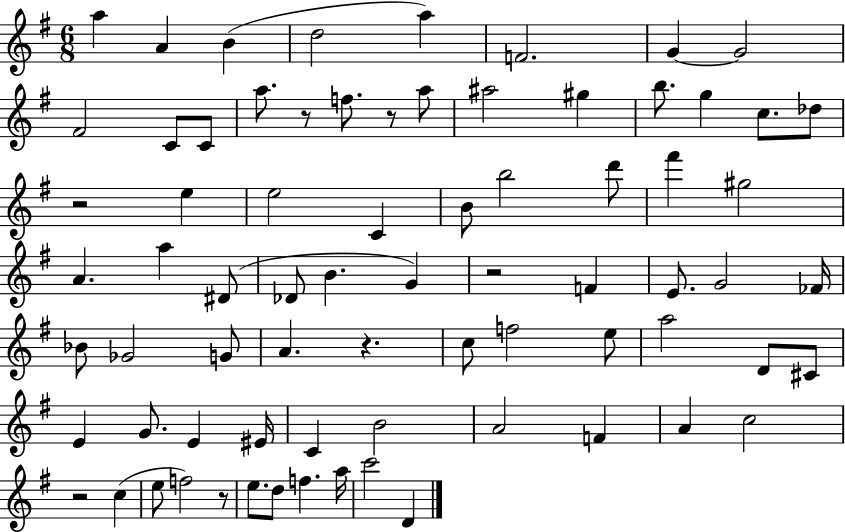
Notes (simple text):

A5/q A4/q B4/q D5/h A5/q F4/h. G4/q G4/h F#4/h C4/e C4/e A5/e. R/e F5/e. R/e A5/e A#5/h G#5/q B5/e. G5/q C5/e. Db5/e R/h E5/q E5/h C4/q B4/e B5/h D6/e F#6/q G#5/h A4/q. A5/q D#4/e Db4/e B4/q. G4/q R/h F4/q E4/e. G4/h Fb4/s Bb4/e Gb4/h G4/e A4/q. R/q. C5/e F5/h E5/e A5/h D4/e C#4/e E4/q G4/e. E4/q E#4/s C4/q B4/h A4/h F4/q A4/q C5/h R/h C5/q E5/e F5/h R/e E5/e. D5/e F5/q. A5/s C6/h D4/q